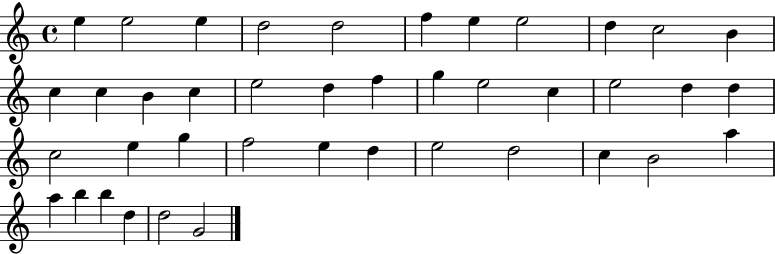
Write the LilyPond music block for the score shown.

{
  \clef treble
  \time 4/4
  \defaultTimeSignature
  \key c \major
  e''4 e''2 e''4 | d''2 d''2 | f''4 e''4 e''2 | d''4 c''2 b'4 | \break c''4 c''4 b'4 c''4 | e''2 d''4 f''4 | g''4 e''2 c''4 | e''2 d''4 d''4 | \break c''2 e''4 g''4 | f''2 e''4 d''4 | e''2 d''2 | c''4 b'2 a''4 | \break a''4 b''4 b''4 d''4 | d''2 g'2 | \bar "|."
}